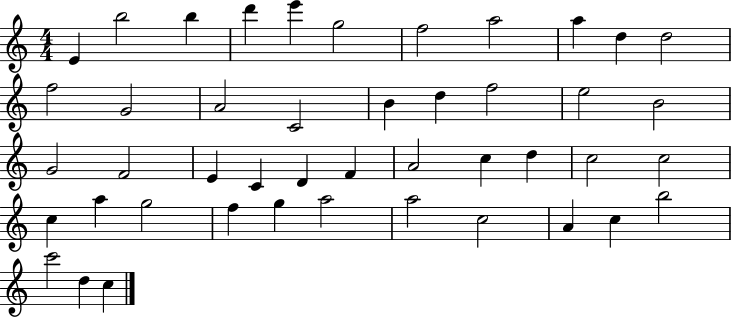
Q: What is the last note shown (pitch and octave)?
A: C5